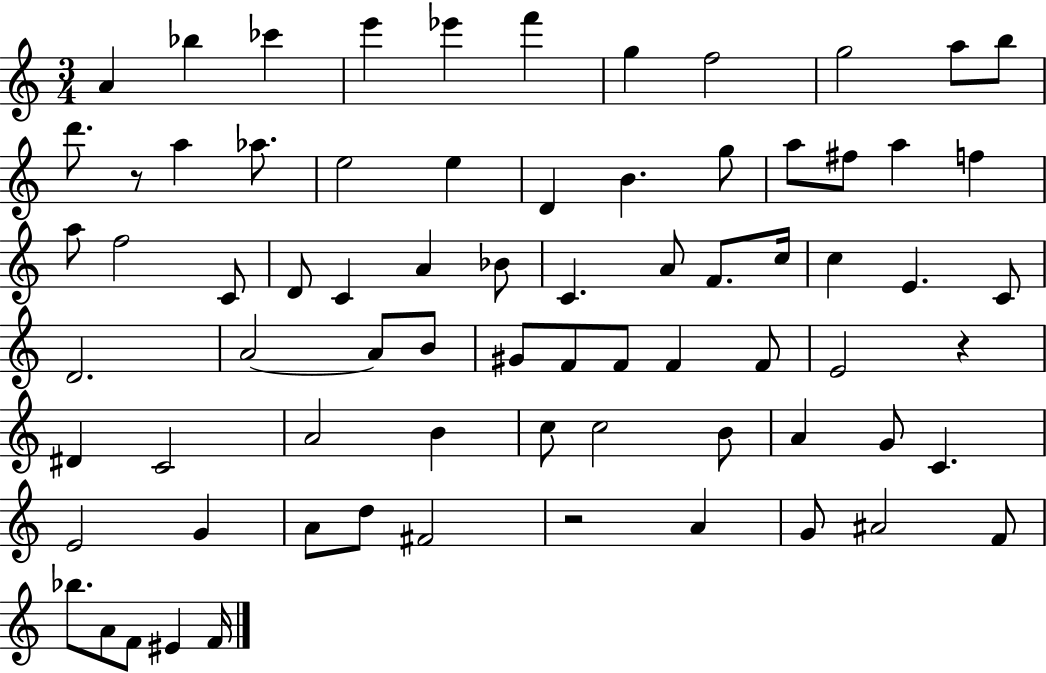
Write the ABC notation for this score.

X:1
T:
M:3/4
L:1/8
K:C
A2 _b2 _c'2 | e'2 _e'2 f'2 | g2 f4 | g4 a b |
d'3/2 z a2 _a3/2 | e4 e2 | D2 B3 g | a ^f a2 =f2 |
a f4 C | D C2 A2 _B | C3 A F3/2 c/2 | c2 E3 C |
D6 | A4- A B | ^G F F F2 F | E4 z2 |
^D2 C4 | A4 B2 | c c4 B | A2 G C3 |
E4 G2 | A d ^F4 | z4 A2 | G ^A4 F |
_b3/2 A F ^E2 F/2 |]